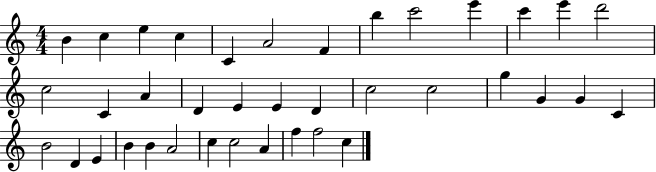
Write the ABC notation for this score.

X:1
T:
M:4/4
L:1/8
K:C
B2 c2 e2 c2 | C2 A4 F2 | b2 c'4 e'2 | c'2 e'2 d'4 |
c4 C2 A2 | D2 E2 E2 D2 | c4 c4 | g2 G2 G2 C2 |
B4 D2 E2 | B2 B2 A4 | c2 c4 A2 | f2 f4 c2 |]